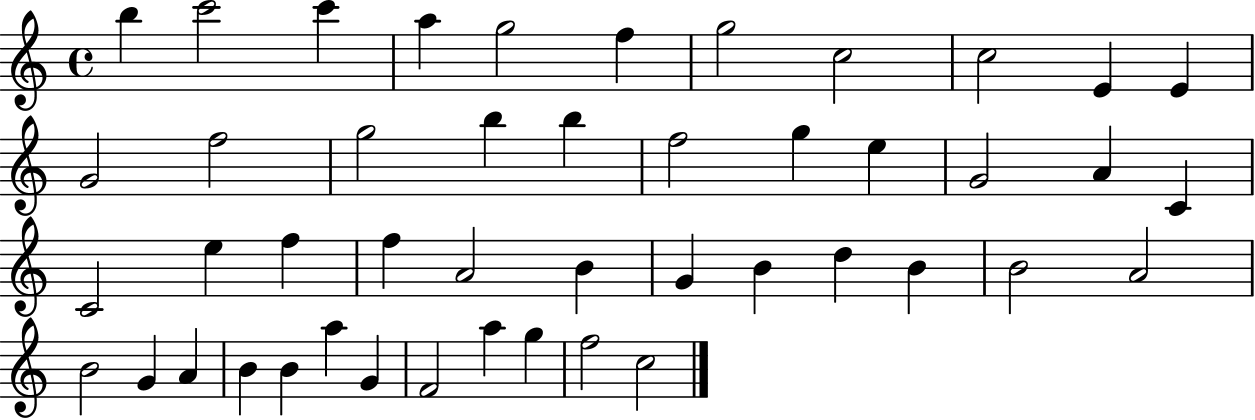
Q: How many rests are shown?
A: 0